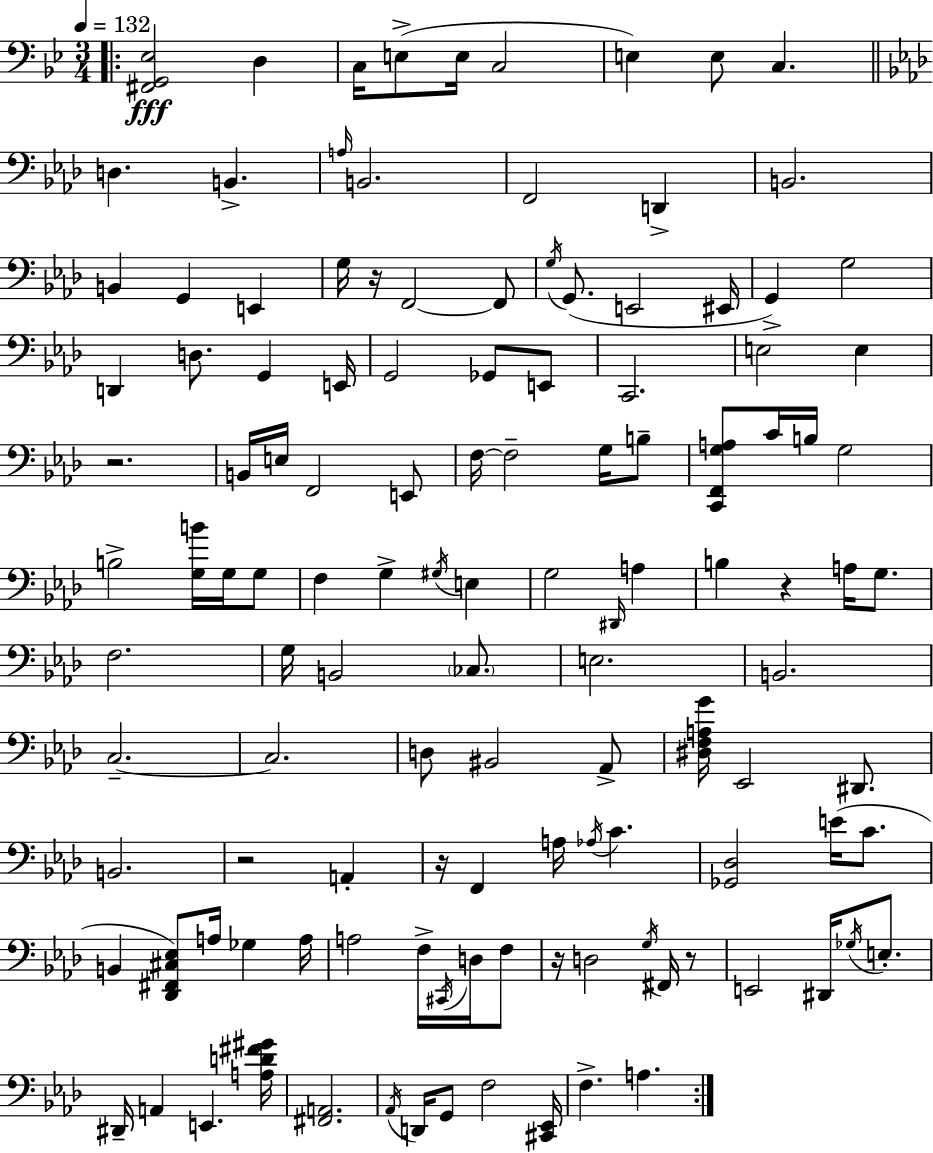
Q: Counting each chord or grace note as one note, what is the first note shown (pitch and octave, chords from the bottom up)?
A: [F#2,G2,Eb3]